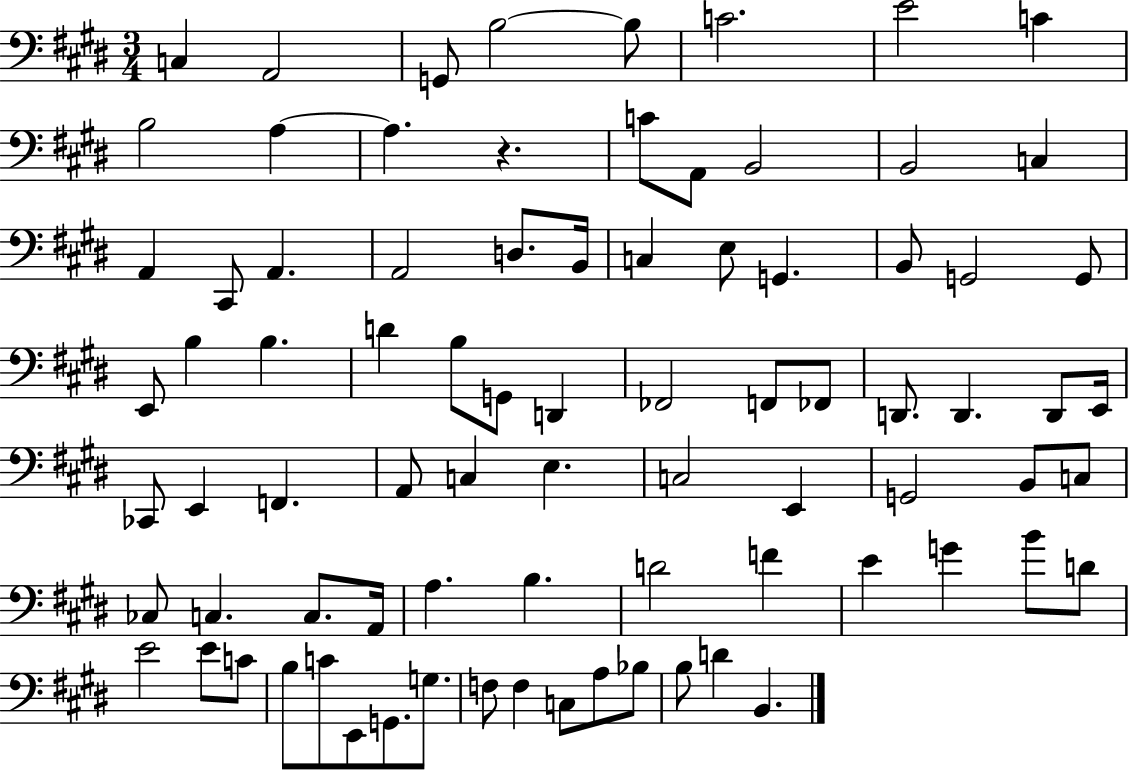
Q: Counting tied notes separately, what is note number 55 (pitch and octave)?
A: C3